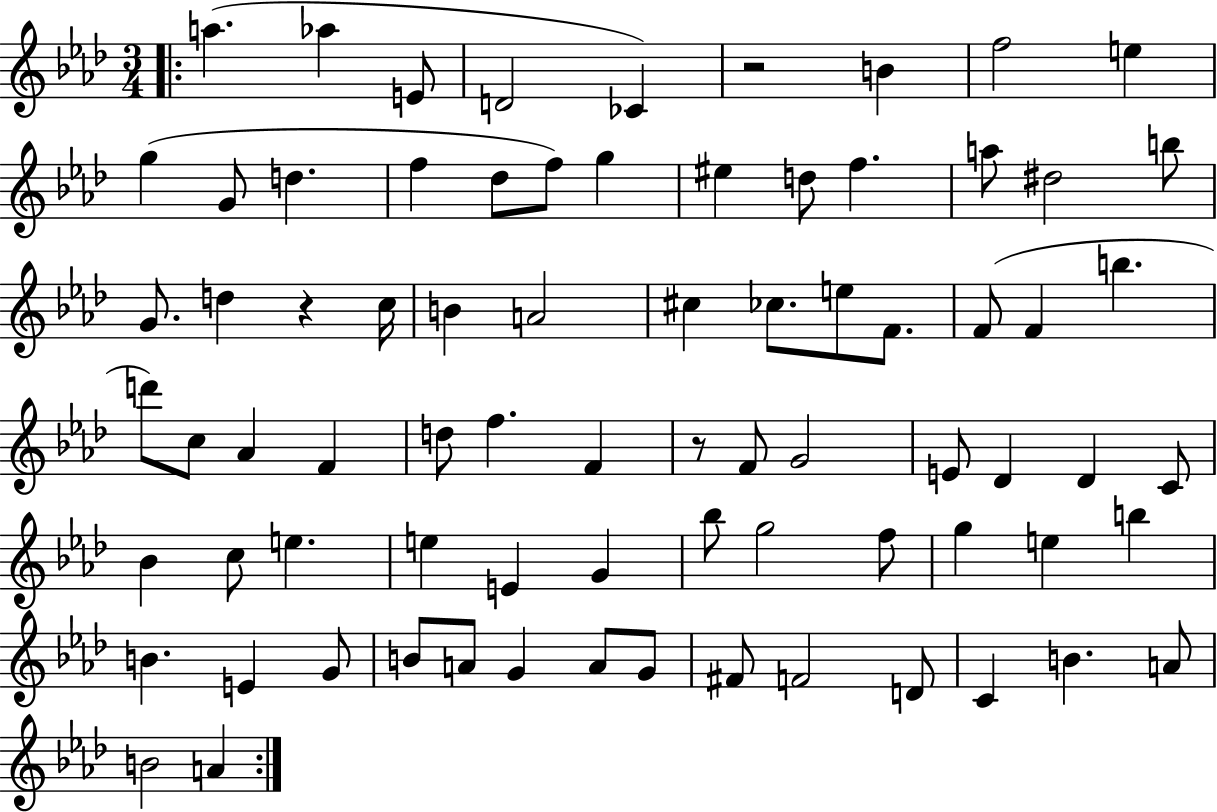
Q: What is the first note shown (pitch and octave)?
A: A5